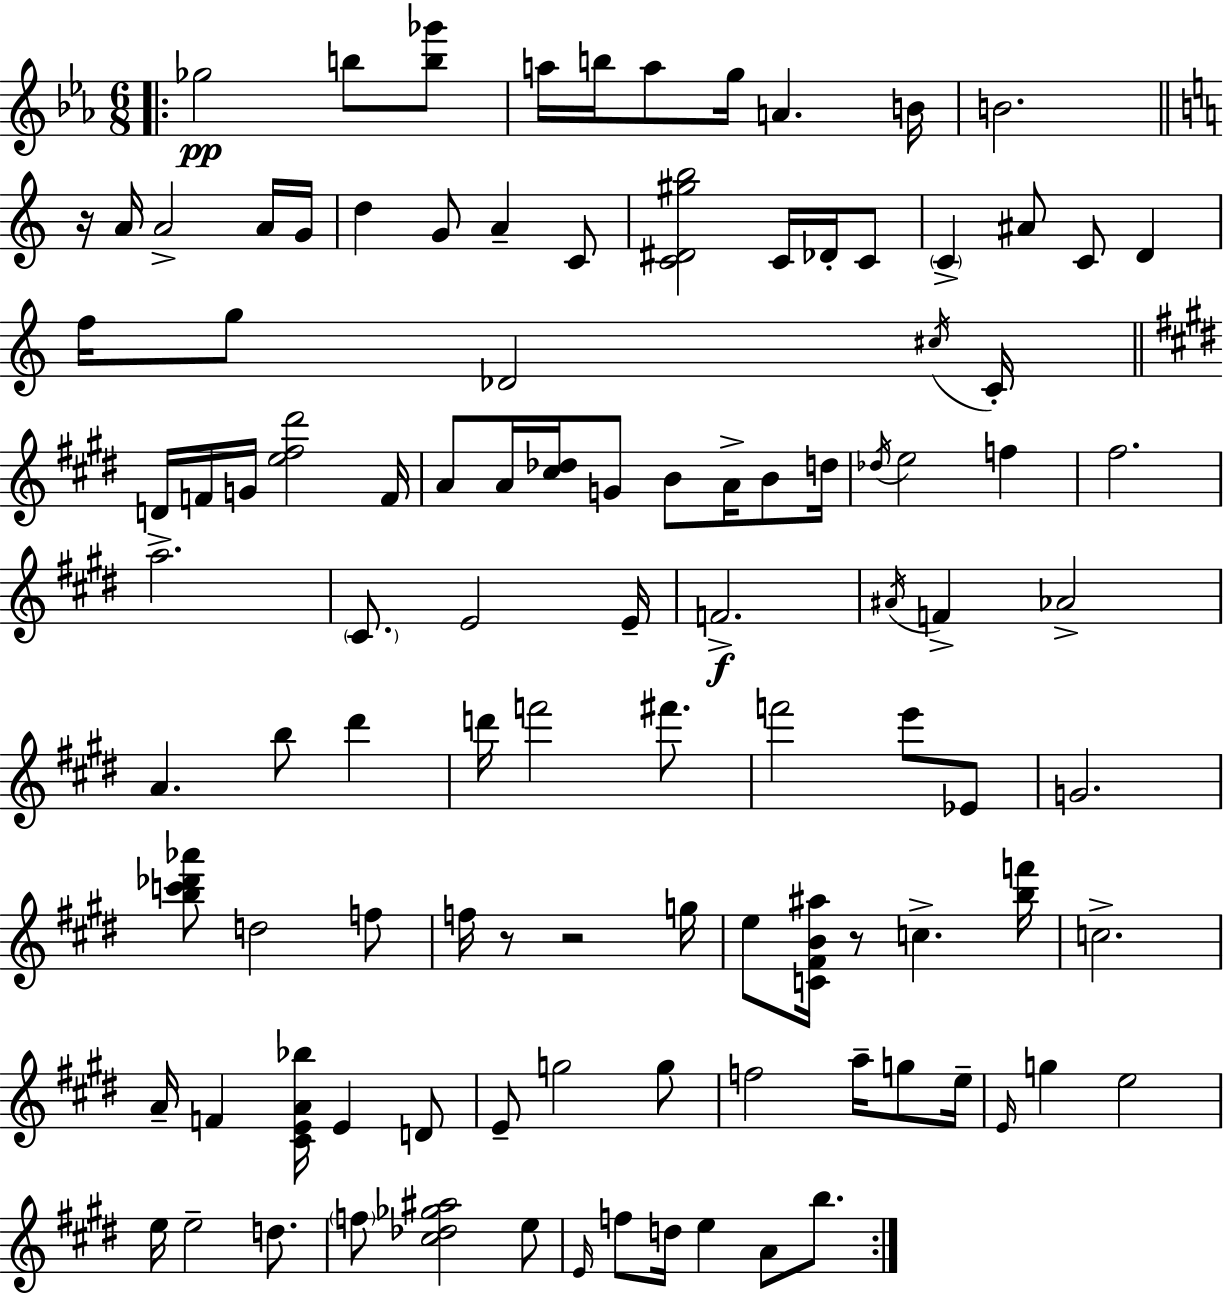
X:1
T:
M:6/8
L:1/8
K:Cm
|: !pp!_g4 =b [=b_g'] | =a/2 =b/2 =a g/2 =A3 =B/2 | =B6 ||
K:Am
z/2 A/2 !accent!A4 A/2 G/2 | d2 G !tenuto!A2 C | [C^D^gb]4 C/2 ._D/2 C | !accent!C2 ^A C D2 |
f/2 g _D4 {/^c/2} .=C/2 ||
K:E
=D/2 =F/2 =G/2 [e^f^d']4 =F/2 | A A/2 [c_d]/2 =G B !accent!A/2 B =d/2 | {/_d/2} e4 =f2 | f6 |
!accent!a6 | C3/2 E4 !tenuto!E/2 | !f!!accent!=F6 | {/^A/2} !accent!=F2 !accent!_A4 |
A3 b d'2 | =d'/2 =f'4 ^f'3/2 | =f'4 e' _E | =G6 |
[b=c'_d'_a'] =d4 =f | =f/2 z z4 =g/2 | e [=CFB^a]/2 z !accent!=c3 [b=f']/2 | !accent!=c6 |
!tenuto!A/2 =F2 [CEA_b]/2 E2 =D | !tenuto!E =g4 =g | =f4 !tenuto!a/2 =g !tenuto!e/2 | {E/2} =g2 e4 |
e/2 !tenuto!e4 =d3/2 | =f [c_d_g^a]4 e | {E/2} =f =d/2 e2 A b3/2 :|